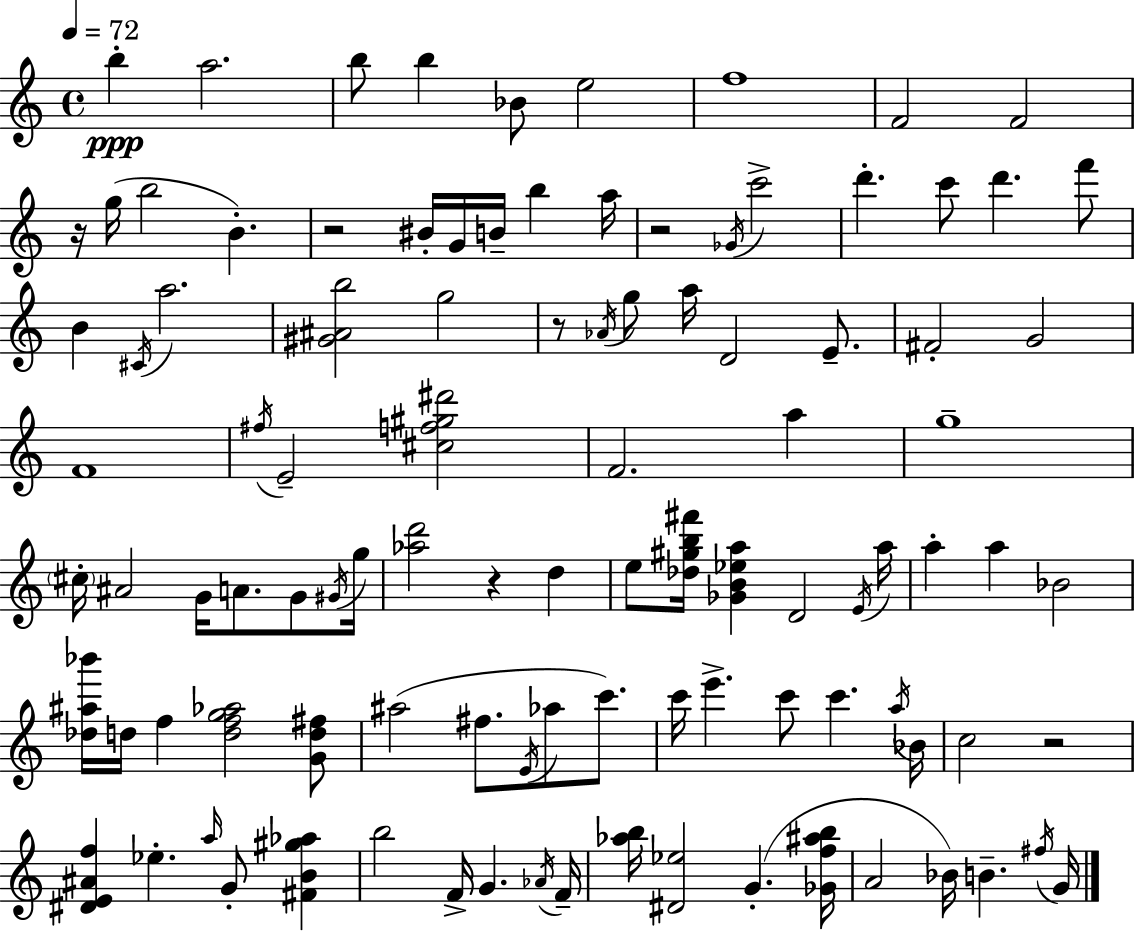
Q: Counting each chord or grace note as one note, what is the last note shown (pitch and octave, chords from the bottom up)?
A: G4